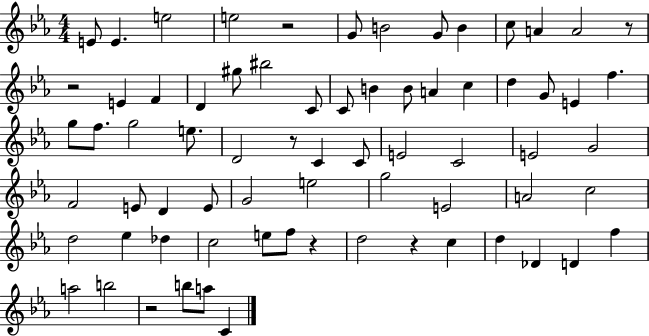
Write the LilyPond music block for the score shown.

{
  \clef treble
  \numericTimeSignature
  \time 4/4
  \key ees \major
  e'8 e'4. e''2 | e''2 r2 | g'8 b'2 g'8 b'4 | c''8 a'4 a'2 r8 | \break r2 e'4 f'4 | d'4 gis''8 bis''2 c'8 | c'8 b'4 b'8 a'4 c''4 | d''4 g'8 e'4 f''4. | \break g''8 f''8. g''2 e''8. | d'2 r8 c'4 c'8 | e'2 c'2 | e'2 g'2 | \break f'2 e'8 d'4 e'8 | g'2 e''2 | g''2 e'2 | a'2 c''2 | \break d''2 ees''4 des''4 | c''2 e''8 f''8 r4 | d''2 r4 c''4 | d''4 des'4 d'4 f''4 | \break a''2 b''2 | r2 b''8 a''8 c'4 | \bar "|."
}